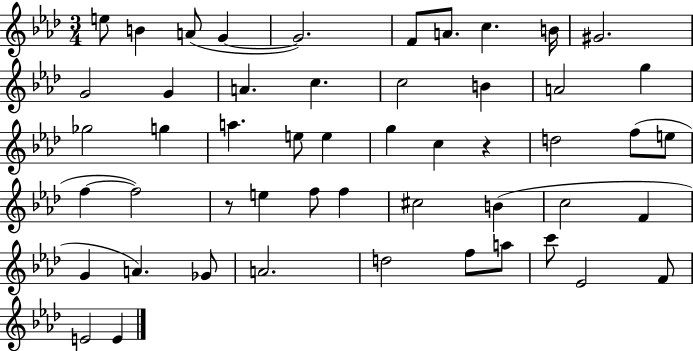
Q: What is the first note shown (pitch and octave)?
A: E5